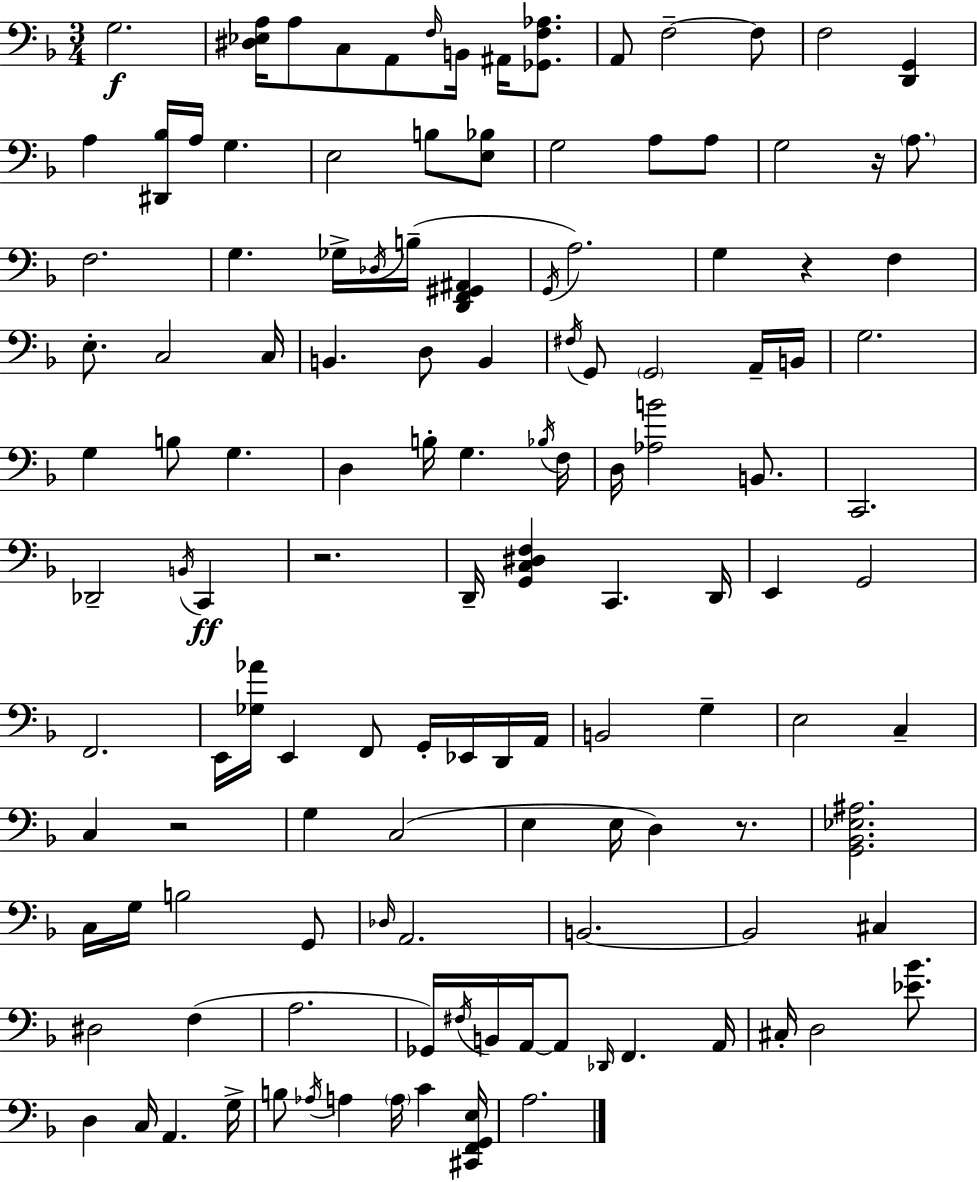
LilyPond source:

{
  \clef bass
  \numericTimeSignature
  \time 3/4
  \key d \minor
  g2.\f | <dis ees a>16 a8 c8 a,8 \grace { f16 } b,16 ais,16 <ges, f aes>8. | a,8 f2--~ f8 | f2 <d, g,>4 | \break a4 <dis, bes>16 a16 g4. | e2 b8 <e bes>8 | g2 a8 a8 | g2 r16 \parenthesize a8. | \break f2. | g4. ges16-> \acciaccatura { des16 } b16--( <d, f, gis, ais,>4 | \acciaccatura { g,16 } a2.) | g4 r4 f4 | \break e8.-. c2 c16 | b,4. d8 b,4 | \acciaccatura { fis16 } g,8 \parenthesize g,2 a,16-- b,16 | g2. | \break g4 b8 g4. | d4 b16-. g4. \acciaccatura { bes16 } f16 | d16 <aes b'>2 b,8. | c,2. | \break des,2-- \acciaccatura { b,16 } c,4\ff | r2. | d,16-- <g, c dis f>4 c,4. d,16 | e,4 g,2 | \break f,2. | e,16 <ges aes'>16 e,4 f,8 g,16-. ees,16 d,16 a,16 | b,2 g4-- | e2 c4-- | \break c4 r2 | g4 c2( | e4 e16 d4) r8. | <g, bes, ees ais>2. | \break c16 g16 b2 g,8 | \grace { des16 } a,2. | b,2.~ | b,2 cis4 | \break dis2 f4( | a2. | ges,16) \acciaccatura { fis16 } b,16 a,16~ a,8 \grace { des,16 } f,4. a,16 | cis16-. d2 <ees' bes'>8. | \break d4 c16 a,4. g16-> | b8 \acciaccatura { aes16 } a4 \parenthesize a16 c'4 <cis, f, g, e>16 | a2. | \bar "|."
}